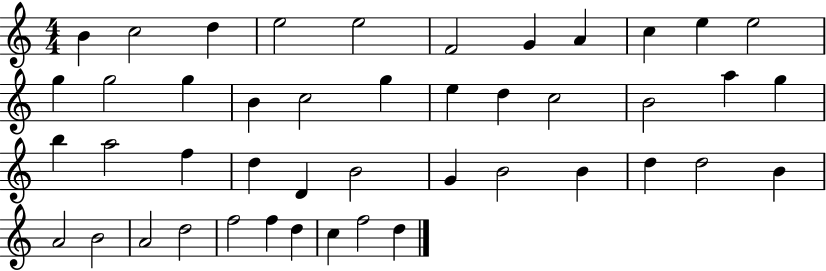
X:1
T:
M:4/4
L:1/8
K:C
B2 c4 d2 | e4 e4 | F4 G2 A2 | c2 e2 e4 |
g2 g4 g2 | B2 c4 g2 | e2 d2 c4 | B4 a2 g2 |
b2 a4 f2 | d2 D2 B4 | G2 B4 B2 | d2 d4 B2 |
A4 B4 | A4 d4 | f4 f2 d2 | c2 f4 d2 |]